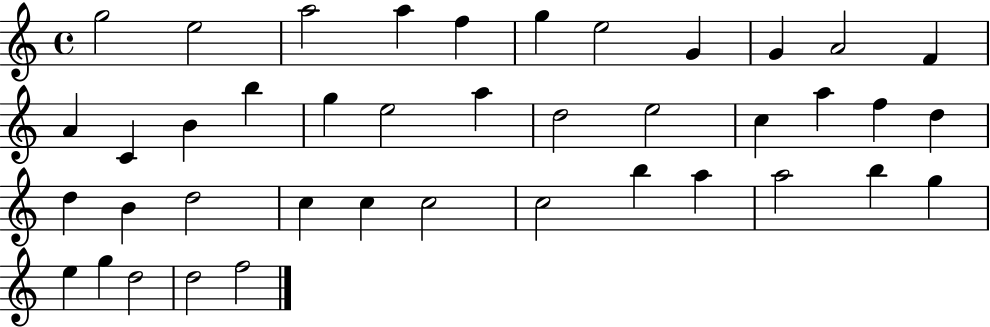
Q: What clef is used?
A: treble